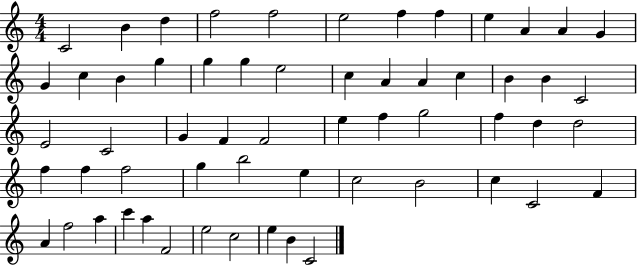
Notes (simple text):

C4/h B4/q D5/q F5/h F5/h E5/h F5/q F5/q E5/q A4/q A4/q G4/q G4/q C5/q B4/q G5/q G5/q G5/q E5/h C5/q A4/q A4/q C5/q B4/q B4/q C4/h E4/h C4/h G4/q F4/q F4/h E5/q F5/q G5/h F5/q D5/q D5/h F5/q F5/q F5/h G5/q B5/h E5/q C5/h B4/h C5/q C4/h F4/q A4/q F5/h A5/q C6/q A5/q F4/h E5/h C5/h E5/q B4/q C4/h